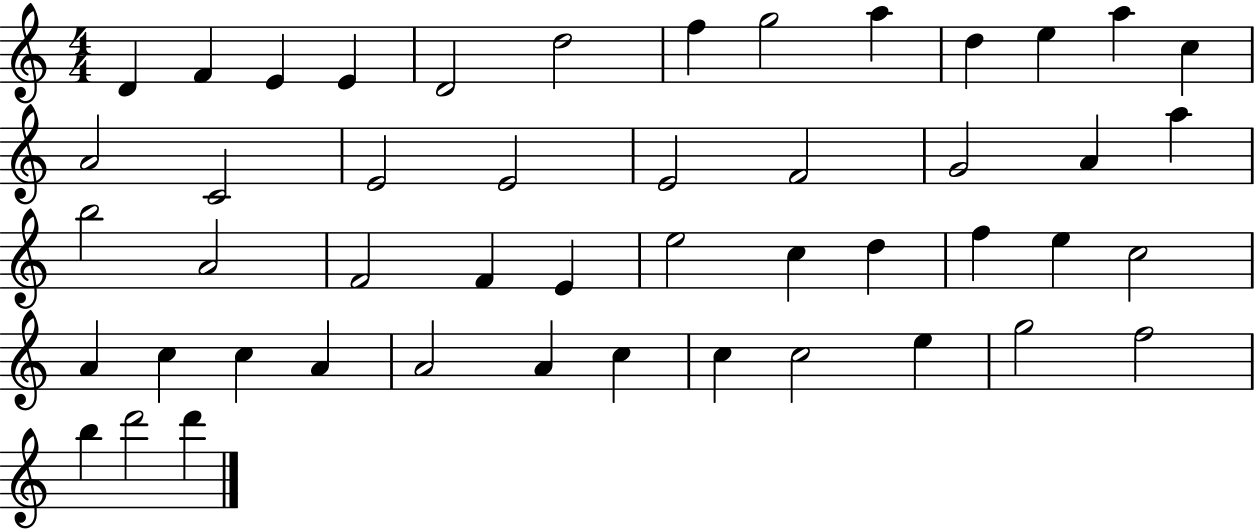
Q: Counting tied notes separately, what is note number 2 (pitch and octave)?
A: F4